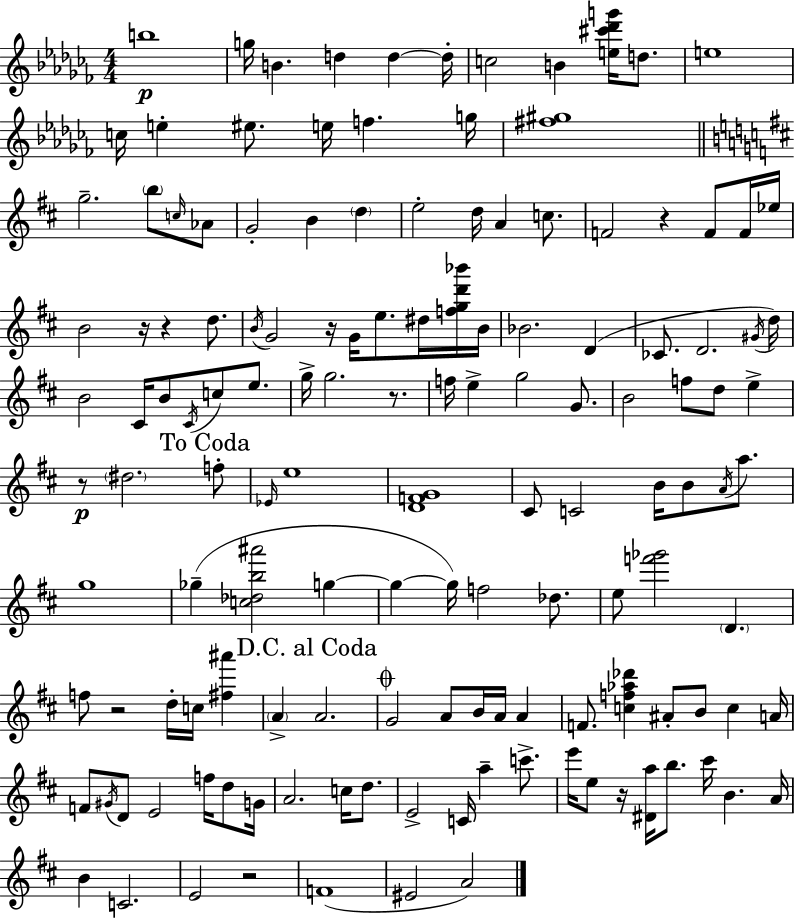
B5/w G5/s B4/q. D5/q D5/q D5/s C5/h B4/q [E5,C#6,Db6,G6]/s D5/e. E5/w C5/s E5/q E#5/e. E5/s F5/q. G5/s [F#5,G#5]/w G5/h. B5/e {C5/s} Ab4/e G4/h B4/q D5/q E5/h D5/s A4/q C5/e. F4/h R/q F4/e F4/s Eb5/s B4/h R/s R/q D5/e. {B4/s} G4/h R/s G4/s E5/e. D#5/s [F5,G5,D6,Bb6]/s B4/s Bb4/h. D4/q Cb4/e. D4/h. {G#4/s} D5/s B4/h C#4/s B4/e {C#4/s} C5/e E5/e. G5/s G5/h. R/e. F5/s E5/q G5/h G4/e. B4/h F5/e D5/e E5/q R/e D#5/h. F5/e {Eb4/s} E5/w [D4,F4,G4]/w C#4/e C4/h B4/s B4/e {A4/s} A5/e. G5/w Gb5/q [C5,Db5,B5,A#6]/h G5/q G5/q G5/s F5/h Db5/e. E5/e [F6,Gb6]/h D4/q. F5/e R/h D5/s C5/s [F#5,A#6]/q A4/q A4/h. G4/h A4/e B4/s A4/s A4/q F4/e. [C5,F5,Ab5,Db6]/q A#4/e B4/e C5/q A4/s F4/e {G#4/s} D4/e E4/h F5/s D5/e G4/s A4/h. C5/s D5/e. E4/h C4/s A5/q C6/e. E6/s E5/e R/s [D#4,A5]/s B5/e. C#6/s B4/q. A4/s B4/q C4/h. E4/h R/h F4/w E#4/h A4/h